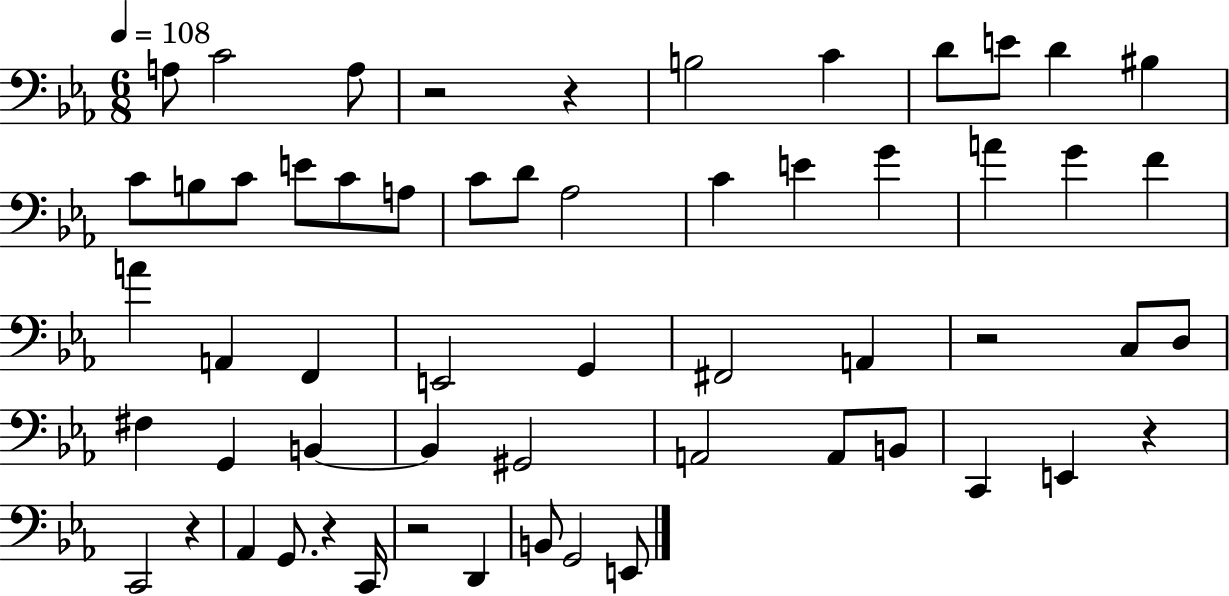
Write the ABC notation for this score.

X:1
T:
M:6/8
L:1/8
Q:1/4=108
K:Eb clef=bass
=A, C4 =A, | z4 z2 | =B,4 C2 | D =E D2 ^B,2 |
C =B, C =E C =A, | C D A,4 | C2 =E2 G2 | =A2 G2 F2 |
=A2 =A,,2 F,,2 | =E,,4 G,,2 | ^F,,4 =A,,2 | z4 C, D, |
^F,2 G,,2 =B,,2- | =B,,2 ^G,,4 | =A,,4 =A,, =B,, | C,,2 =E,,2 z2 |
C,,4 z2 | A,,2 G,,3/2 z2 C,,/2 | z4 D,,2 | =B,, G,,4 =E,, |]